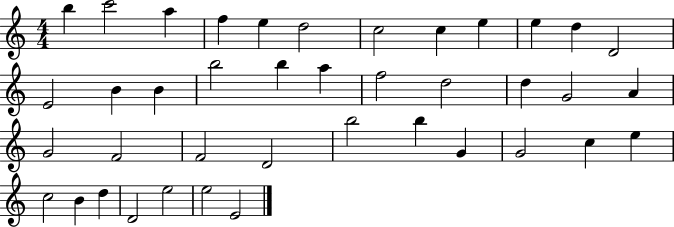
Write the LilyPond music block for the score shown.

{
  \clef treble
  \numericTimeSignature
  \time 4/4
  \key c \major
  b''4 c'''2 a''4 | f''4 e''4 d''2 | c''2 c''4 e''4 | e''4 d''4 d'2 | \break e'2 b'4 b'4 | b''2 b''4 a''4 | f''2 d''2 | d''4 g'2 a'4 | \break g'2 f'2 | f'2 d'2 | b''2 b''4 g'4 | g'2 c''4 e''4 | \break c''2 b'4 d''4 | d'2 e''2 | e''2 e'2 | \bar "|."
}